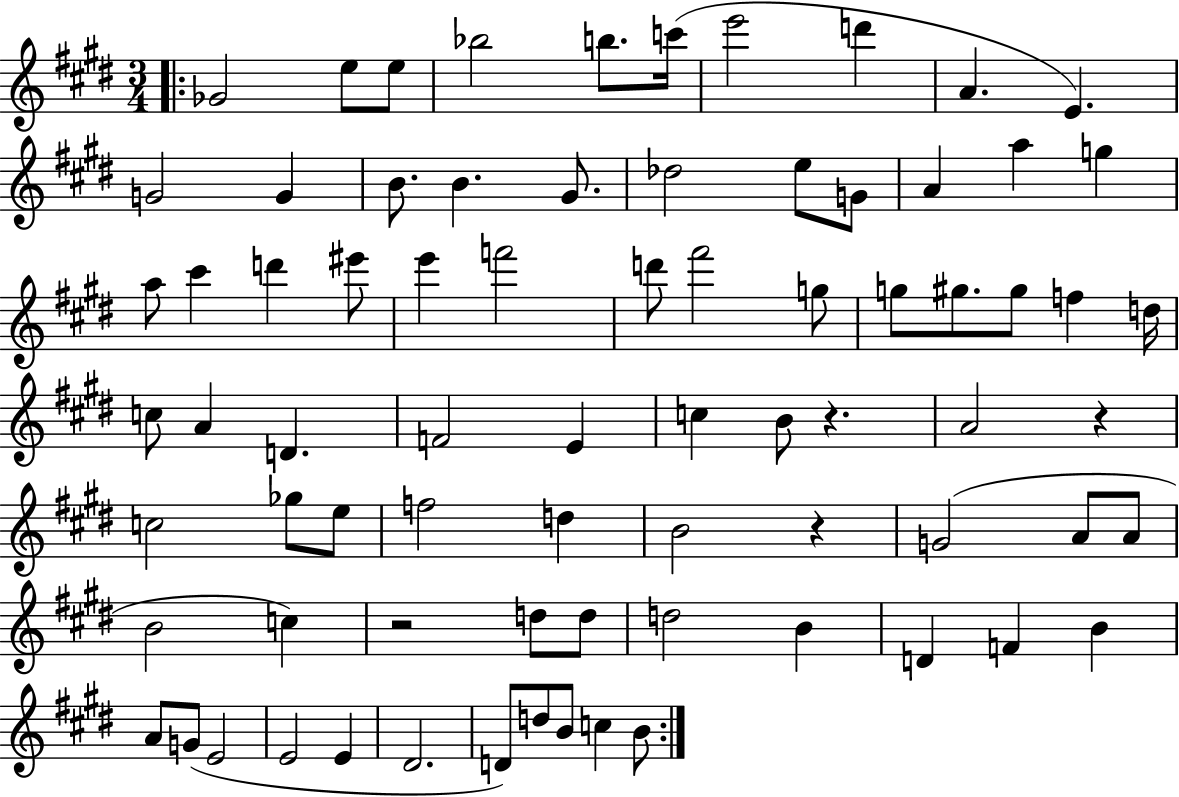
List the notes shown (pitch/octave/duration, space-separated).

Gb4/h E5/e E5/e Bb5/h B5/e. C6/s E6/h D6/q A4/q. E4/q. G4/h G4/q B4/e. B4/q. G#4/e. Db5/h E5/e G4/e A4/q A5/q G5/q A5/e C#6/q D6/q E#6/e E6/q F6/h D6/e F#6/h G5/e G5/e G#5/e. G#5/e F5/q D5/s C5/e A4/q D4/q. F4/h E4/q C5/q B4/e R/q. A4/h R/q C5/h Gb5/e E5/e F5/h D5/q B4/h R/q G4/h A4/e A4/e B4/h C5/q R/h D5/e D5/e D5/h B4/q D4/q F4/q B4/q A4/e G4/e E4/h E4/h E4/q D#4/h. D4/e D5/e B4/e C5/q B4/e